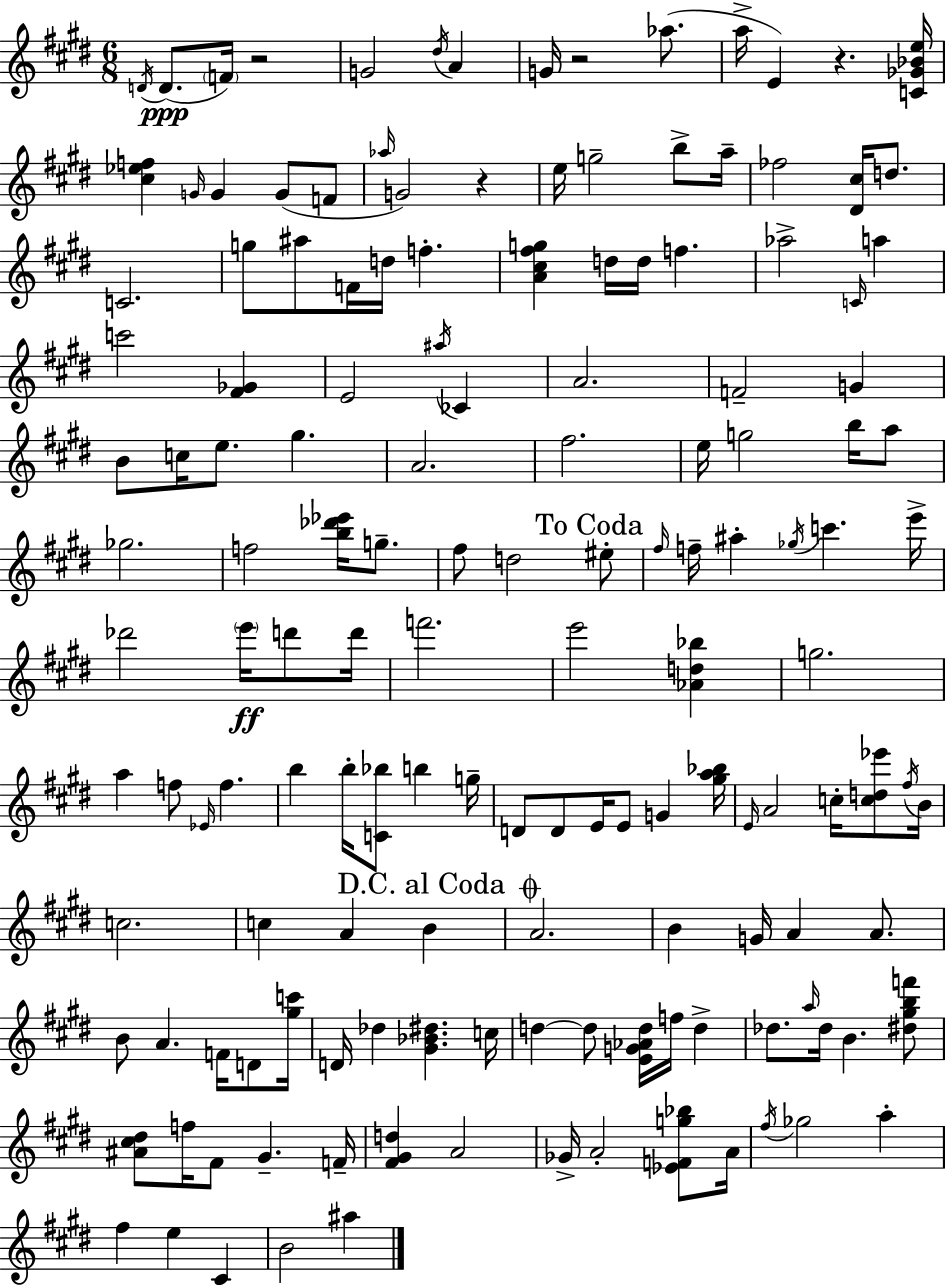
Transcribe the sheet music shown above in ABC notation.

X:1
T:
M:6/8
L:1/8
K:E
{/=D/2} (!ppp!=D3/2 =F/2) z4 | =G4 {/d/2} A2 | =G/2 z4 (_a3/2 | !accent!a/2 E2) z3 [=C_G_Be]/2 |
[c_e=f]2 {=G/2} =G2 (=G =F | {_a/2} =G4) z2 | e/2 !tenuto!=g4 !accent!b !tenuto!a/2 | _f4 [Dc]/2 =d3/2 |
=C6 | =g ^a =F/2 =d/2 .=f3 | [Acf=g]2 =d/2 =d/2 =f3 | !accent!_a4 {=C/2} =a2 |
=c'4 [F_G]2 | E4 {/^a/2} _C2 | A6 | !tenuto!=F4 =G2 |
B =c/2 e3/2 g3 | A6 | f6 | e/2 =g4 b/2 a |
_g6 | =f4 [b_d'_e']/2 !tenuto!=g3/2 | f =d4 .^e "^To Coda"| {f/2} !tenuto!=f/2 .^a2 {/_g/2} =c'3 !accent!e'/2 |
_d'4 !ff!e'/2 =d' =d'/2 | =f'6 | e'4 [_A=d_b]2 | =g6 |
a2 =f {_E/2} =f3 | b2 .b/2 [=C_b] =b2 !tenuto!=g/2 | =D =D E/2 E =G2 [^ga_b]/2 | {E/2} A4 .=c/2 [=c=d_e'] {/f/2} B/2 |
=c6 | =c2 A2 B2 "^D.C. al Coda"| !coda!A6 | B2 =G/2 A2 A3/2 |
B A3 =F/2 =D [g=c']/2 | =D/2 _d2 [G_B^d]3 =c/2 | =d2- =d [E=G_A=d]/2 =f/2 !accent!=d2 | _d3/2 {a/2} _d/2 B3 [^dgb=f'] |
[^Acd] =f/2 ^F !tenuto!G3 !tenuto!=F/2 | [FG=d]2 A4 | !accent!_G/2 .A4 [_E=F=g_b] A/2 | {/f/2} _g4 .a2 |
f2 e2 C2 | B4 ^a2 |]